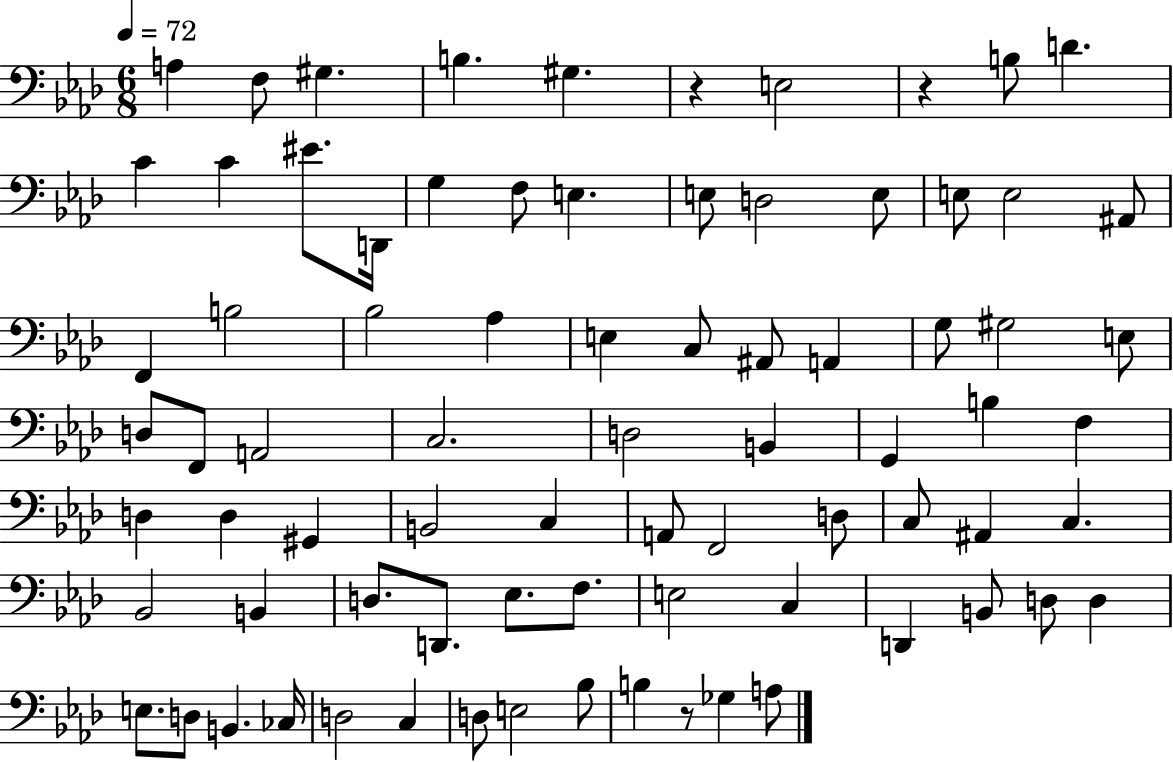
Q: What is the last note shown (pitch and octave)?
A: A3